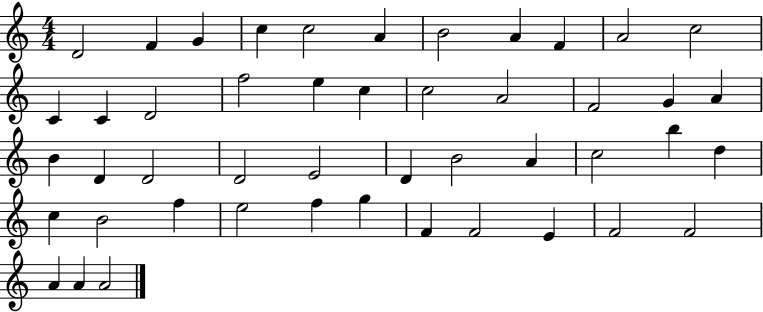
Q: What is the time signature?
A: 4/4